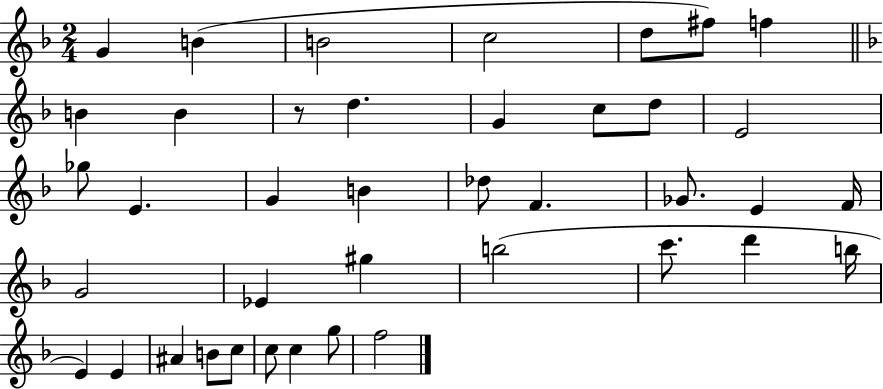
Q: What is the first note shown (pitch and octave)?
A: G4